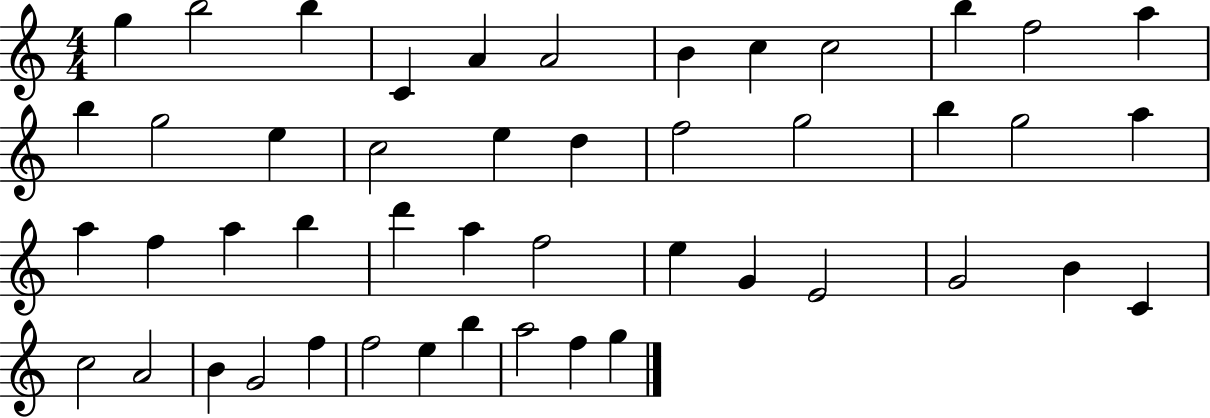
{
  \clef treble
  \numericTimeSignature
  \time 4/4
  \key c \major
  g''4 b''2 b''4 | c'4 a'4 a'2 | b'4 c''4 c''2 | b''4 f''2 a''4 | \break b''4 g''2 e''4 | c''2 e''4 d''4 | f''2 g''2 | b''4 g''2 a''4 | \break a''4 f''4 a''4 b''4 | d'''4 a''4 f''2 | e''4 g'4 e'2 | g'2 b'4 c'4 | \break c''2 a'2 | b'4 g'2 f''4 | f''2 e''4 b''4 | a''2 f''4 g''4 | \break \bar "|."
}